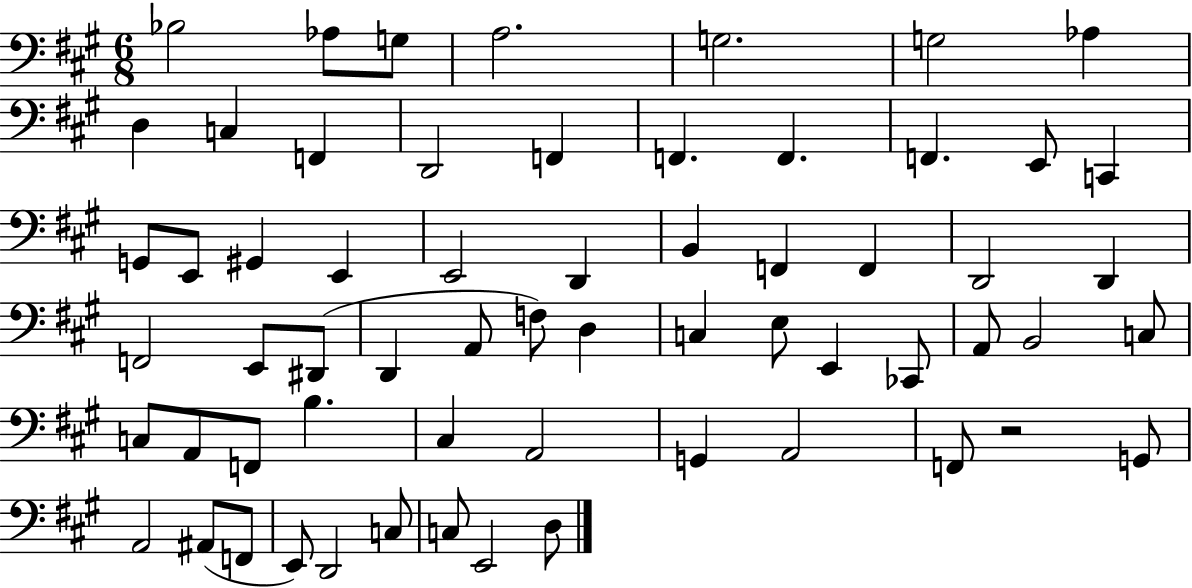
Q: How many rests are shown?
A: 1